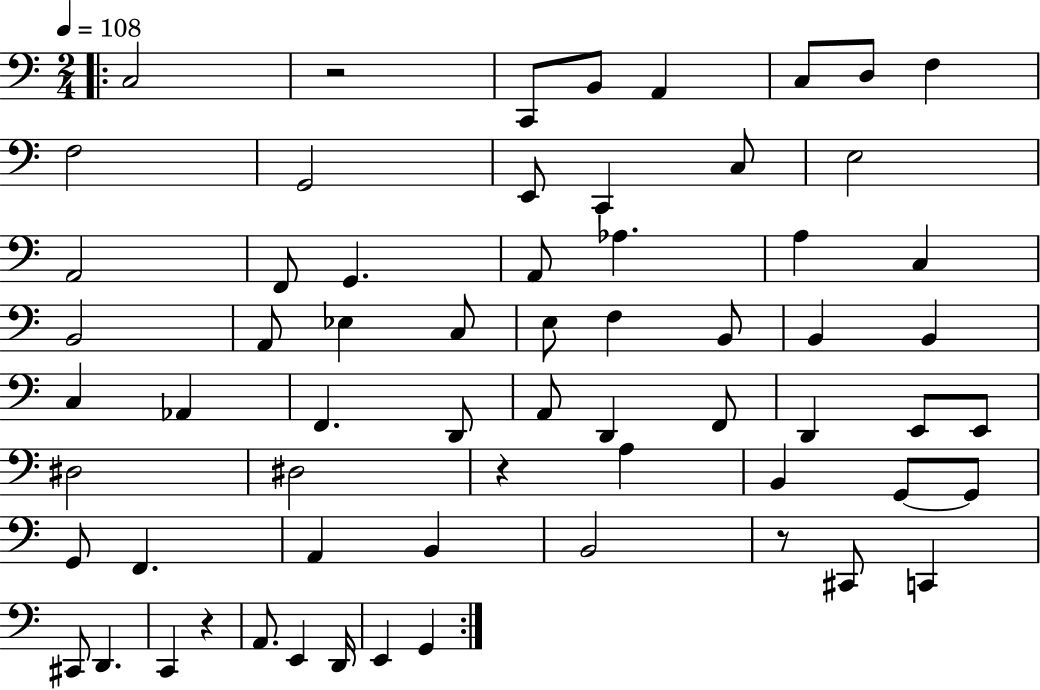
X:1
T:
M:2/4
L:1/8
Q:1/4=108
K:C clef=bass
|: C,4 | z4 | C,, B,, A,,2 | C, D, F,2 |
F,4 | G,,4 | E,, C,,2 C, | E,4 |
A,,4 | F,, G,,3 | A,, _A,3 | A,2 C,2 |
B,,4 | A,, _E,2 C, | E, F,2 B,, | B,,2 B,,2 |
C,2 _A,,2 | F,,3 D,, | A,, D,,2 F,, | D,,2 E,, E,, |
^D,4 | ^D,4 | z2 A,2 | B,,2 G,,- G,, |
G,, F,,3 | A,,2 B,,2 | B,,4 | z ^C,, =C,,2 |
^C,, D,,3 | C,,2 z2 | A,,3/2 E,,2 D,,/2 | E,,2 G,,2 :|